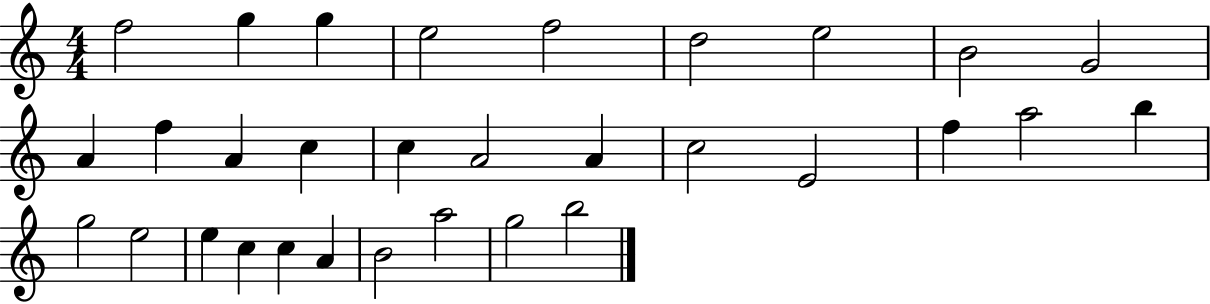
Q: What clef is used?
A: treble